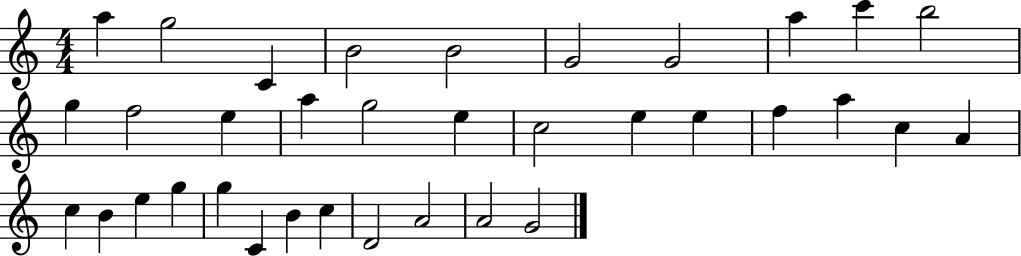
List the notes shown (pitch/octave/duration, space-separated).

A5/q G5/h C4/q B4/h B4/h G4/h G4/h A5/q C6/q B5/h G5/q F5/h E5/q A5/q G5/h E5/q C5/h E5/q E5/q F5/q A5/q C5/q A4/q C5/q B4/q E5/q G5/q G5/q C4/q B4/q C5/q D4/h A4/h A4/h G4/h